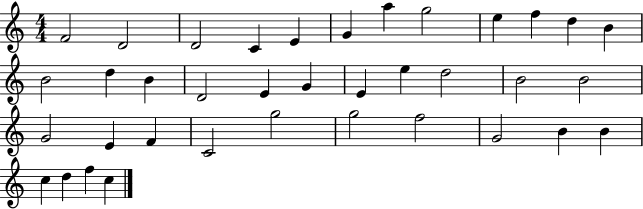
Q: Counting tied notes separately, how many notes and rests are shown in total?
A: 37